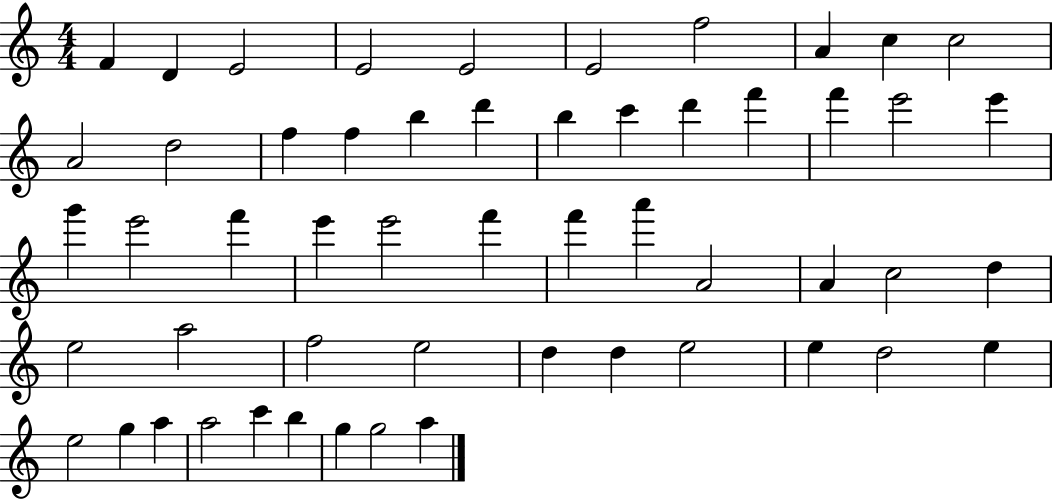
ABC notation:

X:1
T:
M:4/4
L:1/8
K:C
F2 D2 E4 | E4 E4 | E4 f4 | A2 c2 c4 |
A4 d4 | f2 f2 b2 d'2 | b2 c'2 d'2 f'2 | f'2 e'4 e'2 |
g'2 e'4 f'2 | e'2 e'4 f'2 | f'2 a'2 A4 | A2 c4 d2 |
e4 a4 | f4 e4 | d2 d2 e4 | e2 d4 e2 |
e4 g2 a2 | a4 c'2 b2 | g2 g4 a2 |]